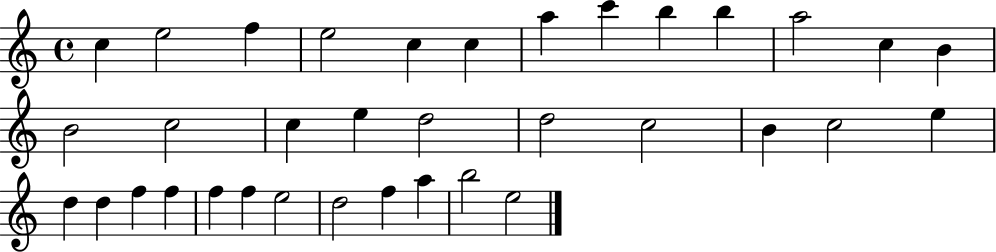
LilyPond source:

{
  \clef treble
  \time 4/4
  \defaultTimeSignature
  \key c \major
  c''4 e''2 f''4 | e''2 c''4 c''4 | a''4 c'''4 b''4 b''4 | a''2 c''4 b'4 | \break b'2 c''2 | c''4 e''4 d''2 | d''2 c''2 | b'4 c''2 e''4 | \break d''4 d''4 f''4 f''4 | f''4 f''4 e''2 | d''2 f''4 a''4 | b''2 e''2 | \break \bar "|."
}